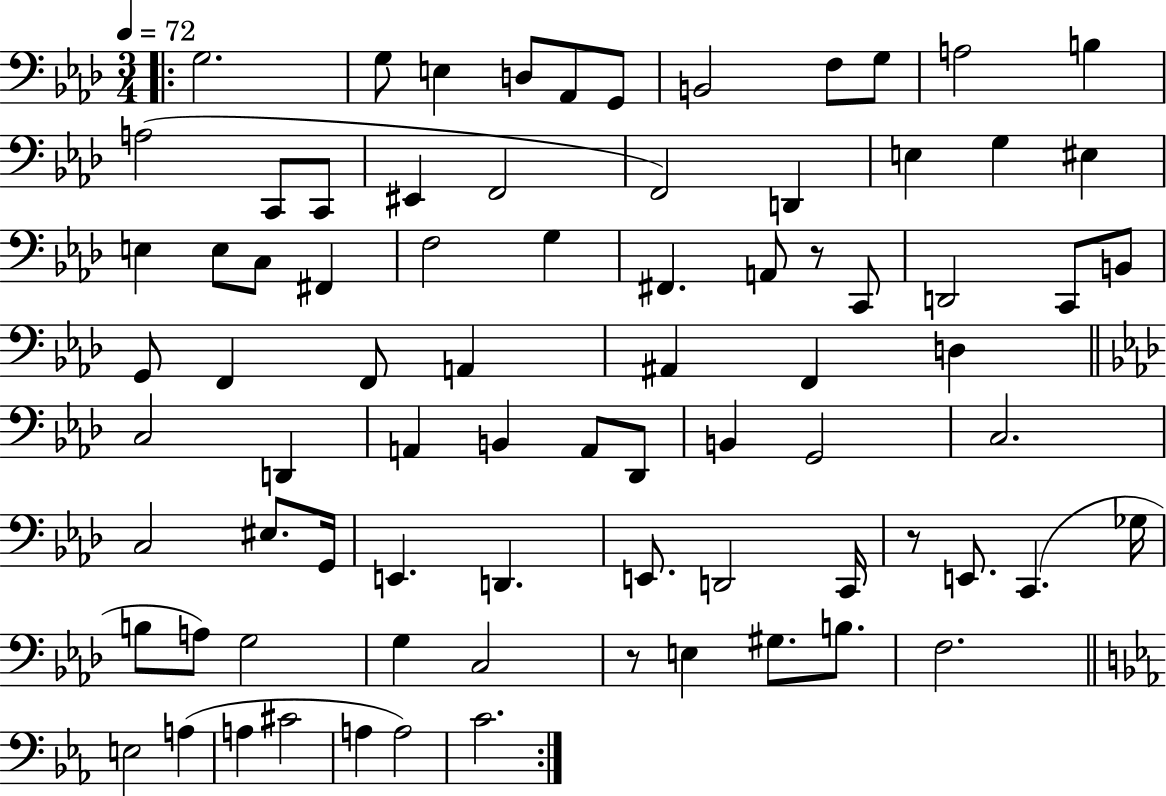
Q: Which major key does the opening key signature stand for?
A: Ab major